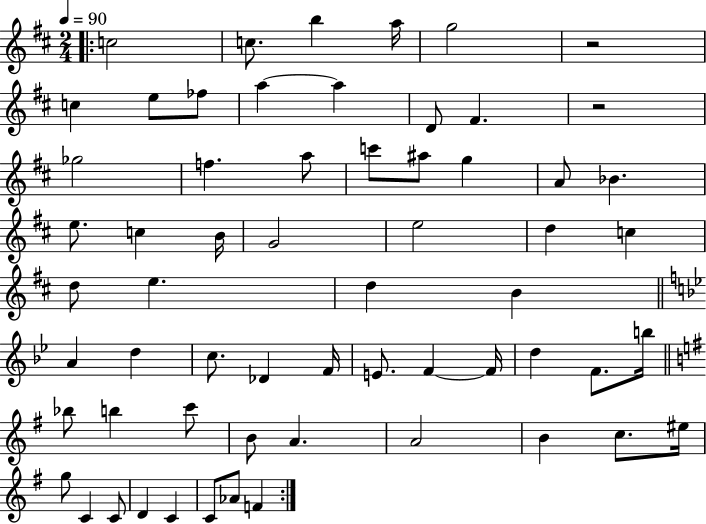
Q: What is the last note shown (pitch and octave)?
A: F4